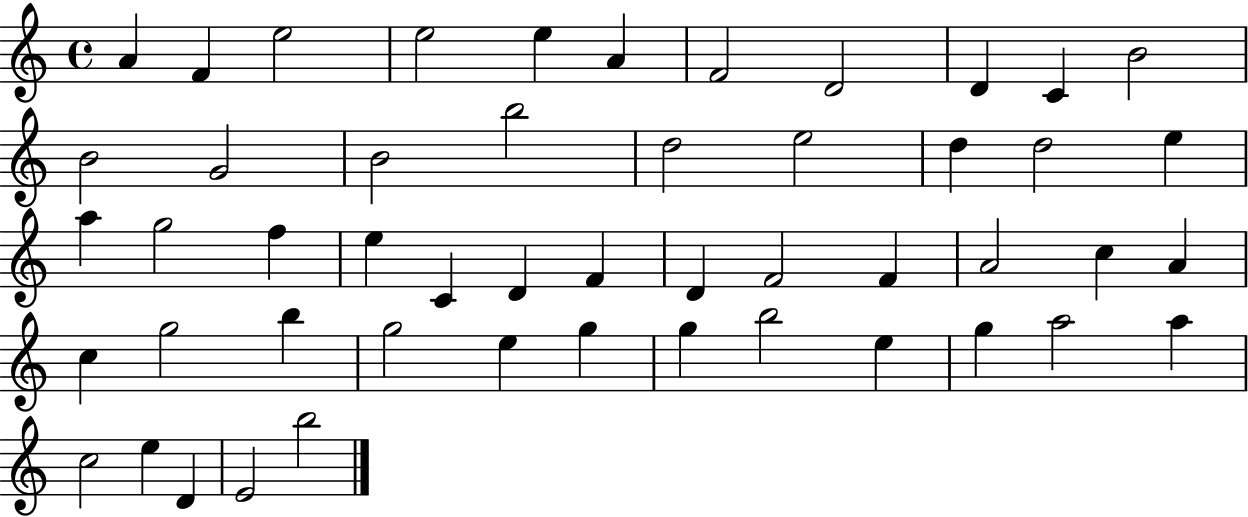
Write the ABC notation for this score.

X:1
T:
M:C
L:1/8
K:C
A2 F2 e4 | e4 e2 A2 | F4 D4 | D2 C2 B4 |
B4 G4 | B4 b4 | d4 e4 | d2 d4 e2 |
a2 g4 f2 | e2 C2 D2 F2 | D2 F4 F2 | A4 c2 A2 |
c2 g4 b2 | g4 e2 g2 | g2 b4 e2 | g2 a4 a2 |
c4 e2 D2 | E4 b4 |]